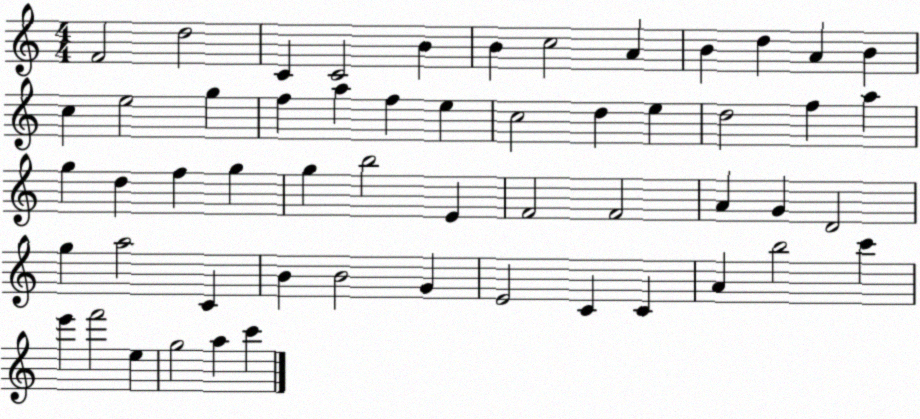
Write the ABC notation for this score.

X:1
T:
M:4/4
L:1/8
K:C
F4 d4 | C2 C4 B2 | B2 c4 A2 | B2 d2 A2 B2 |
c2 e4 g2 | f2 a2 f2 e2 | c4 d2 e2 | d4 f2 a2 |
g2 d2 f2 g2 | g2 b4 E2 | F4 F4 | A2 G2 D4 |
g2 a4 C2 | B2 B4 G2 | E4 C2 C2 | A2 b4 c'2 |
e'2 f'4 e2 | g4 a2 c'2 |]